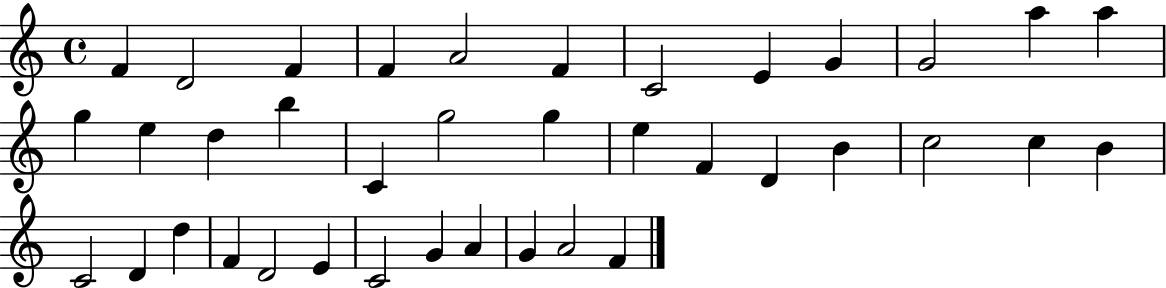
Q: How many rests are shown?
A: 0